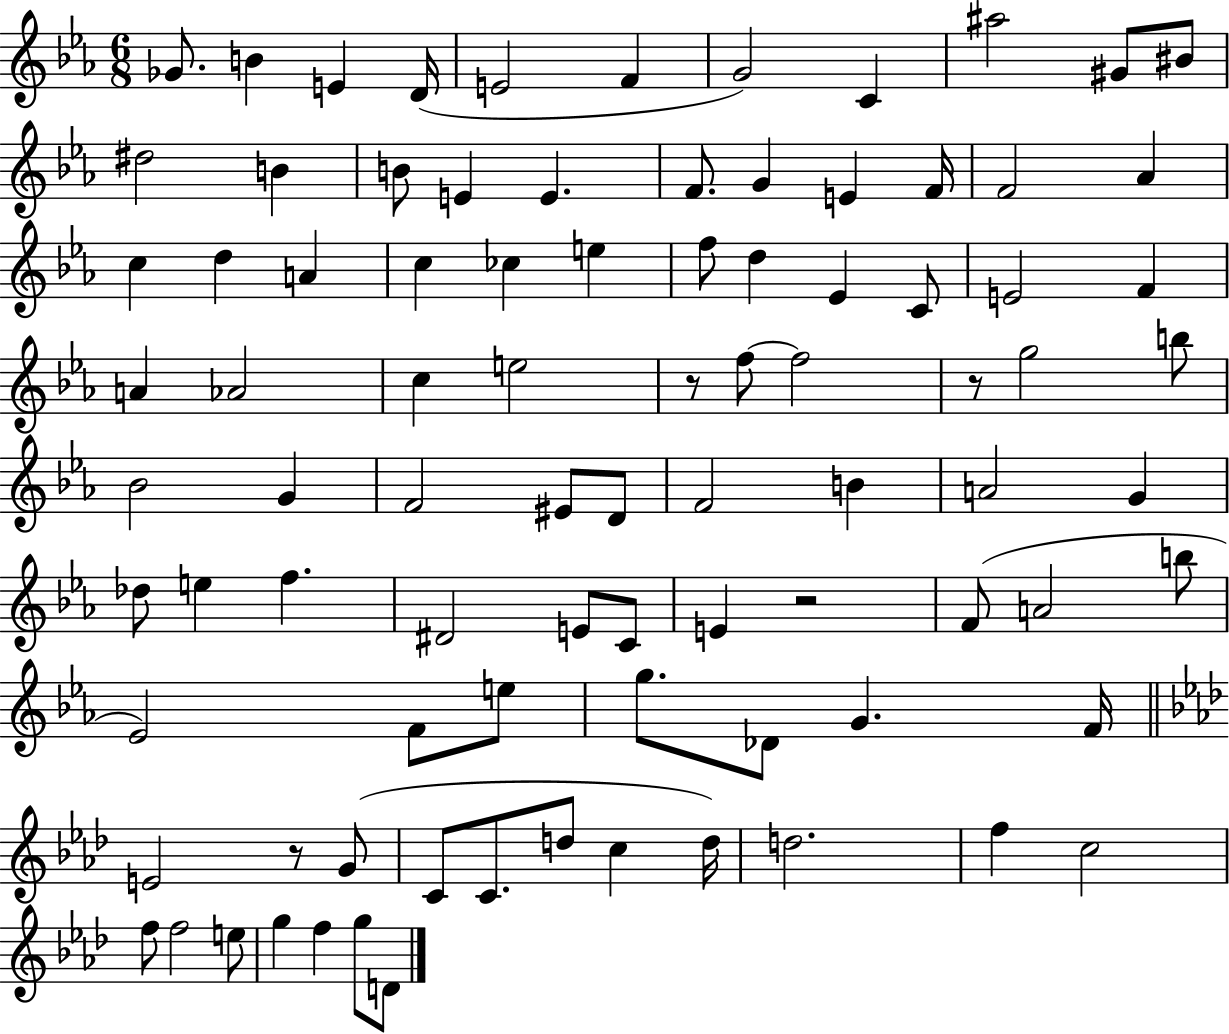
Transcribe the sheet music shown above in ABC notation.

X:1
T:
M:6/8
L:1/8
K:Eb
_G3/2 =B2 =E2 (D/2 | =E4 F2 | G4) C2 | ^a4 ^G ^B |
^d4 =B2 | =B =E2 =E3 | F3/2 G2 =E2 F/2 | F4 A2 |
c2 d2 =A2 | c2 _c2 =e2 | f d2 E2 C | =E4 F2 |
=A2 _A4 | c2 =e4 | z f- f4 | z g4 =b |
B4 G2 | F4 ^E D | F4 =B2 | =A4 G2 |
_d =e2 f3 | ^D4 =E C | =E2 z4 | (F =A4 =b |
E4) F =e | g3/2 _D G3 F/2 ||
K:Fm
=E4 z (G | C C3/2 =d c2 =d/2) | =d6 | f2 c4 |
f f4 =e | g2 f2 g =D |]